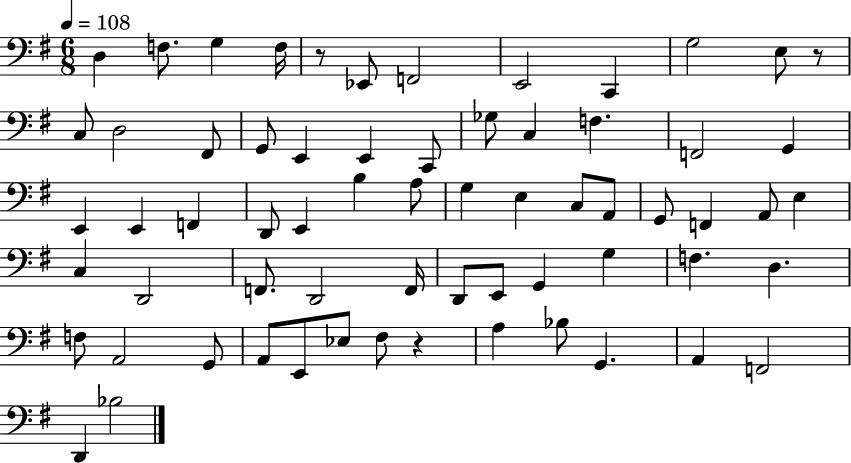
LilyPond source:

{
  \clef bass
  \numericTimeSignature
  \time 6/8
  \key g \major
  \tempo 4 = 108
  d4 f8. g4 f16 | r8 ees,8 f,2 | e,2 c,4 | g2 e8 r8 | \break c8 d2 fis,8 | g,8 e,4 e,4 c,8 | ges8 c4 f4. | f,2 g,4 | \break e,4 e,4 f,4 | d,8 e,4 b4 a8 | g4 e4 c8 a,8 | g,8 f,4 a,8 e4 | \break c4 d,2 | f,8. d,2 f,16 | d,8 e,8 g,4 g4 | f4. d4. | \break f8 a,2 g,8 | a,8 e,8 ees8 fis8 r4 | a4 bes8 g,4. | a,4 f,2 | \break d,4 bes2 | \bar "|."
}